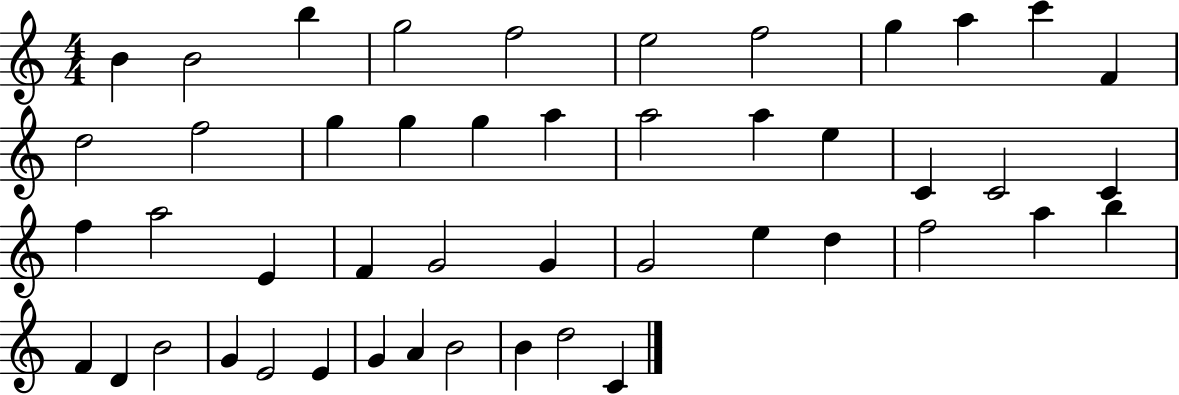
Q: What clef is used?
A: treble